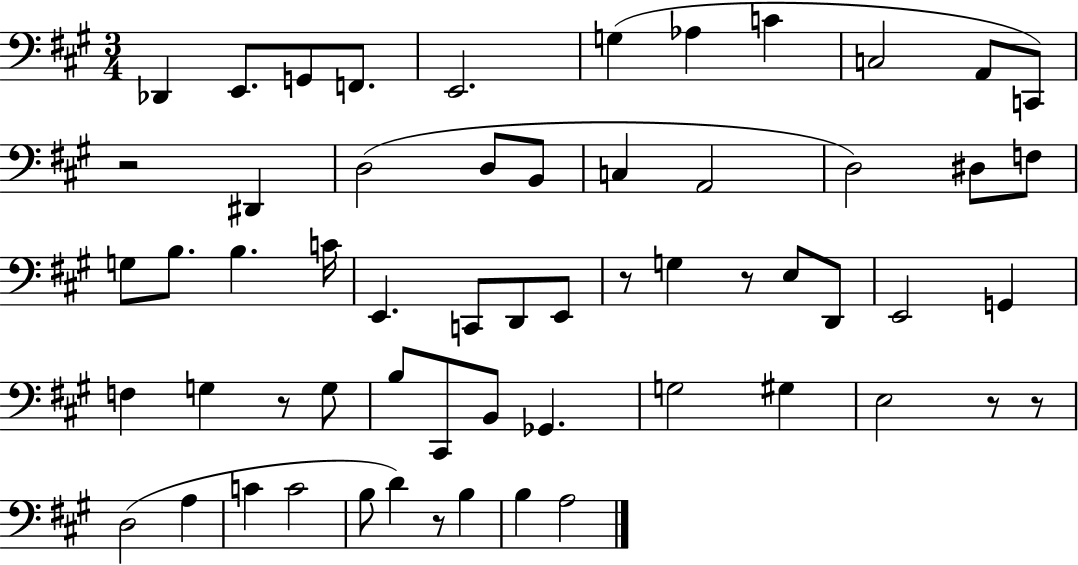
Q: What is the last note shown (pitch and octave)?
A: A3